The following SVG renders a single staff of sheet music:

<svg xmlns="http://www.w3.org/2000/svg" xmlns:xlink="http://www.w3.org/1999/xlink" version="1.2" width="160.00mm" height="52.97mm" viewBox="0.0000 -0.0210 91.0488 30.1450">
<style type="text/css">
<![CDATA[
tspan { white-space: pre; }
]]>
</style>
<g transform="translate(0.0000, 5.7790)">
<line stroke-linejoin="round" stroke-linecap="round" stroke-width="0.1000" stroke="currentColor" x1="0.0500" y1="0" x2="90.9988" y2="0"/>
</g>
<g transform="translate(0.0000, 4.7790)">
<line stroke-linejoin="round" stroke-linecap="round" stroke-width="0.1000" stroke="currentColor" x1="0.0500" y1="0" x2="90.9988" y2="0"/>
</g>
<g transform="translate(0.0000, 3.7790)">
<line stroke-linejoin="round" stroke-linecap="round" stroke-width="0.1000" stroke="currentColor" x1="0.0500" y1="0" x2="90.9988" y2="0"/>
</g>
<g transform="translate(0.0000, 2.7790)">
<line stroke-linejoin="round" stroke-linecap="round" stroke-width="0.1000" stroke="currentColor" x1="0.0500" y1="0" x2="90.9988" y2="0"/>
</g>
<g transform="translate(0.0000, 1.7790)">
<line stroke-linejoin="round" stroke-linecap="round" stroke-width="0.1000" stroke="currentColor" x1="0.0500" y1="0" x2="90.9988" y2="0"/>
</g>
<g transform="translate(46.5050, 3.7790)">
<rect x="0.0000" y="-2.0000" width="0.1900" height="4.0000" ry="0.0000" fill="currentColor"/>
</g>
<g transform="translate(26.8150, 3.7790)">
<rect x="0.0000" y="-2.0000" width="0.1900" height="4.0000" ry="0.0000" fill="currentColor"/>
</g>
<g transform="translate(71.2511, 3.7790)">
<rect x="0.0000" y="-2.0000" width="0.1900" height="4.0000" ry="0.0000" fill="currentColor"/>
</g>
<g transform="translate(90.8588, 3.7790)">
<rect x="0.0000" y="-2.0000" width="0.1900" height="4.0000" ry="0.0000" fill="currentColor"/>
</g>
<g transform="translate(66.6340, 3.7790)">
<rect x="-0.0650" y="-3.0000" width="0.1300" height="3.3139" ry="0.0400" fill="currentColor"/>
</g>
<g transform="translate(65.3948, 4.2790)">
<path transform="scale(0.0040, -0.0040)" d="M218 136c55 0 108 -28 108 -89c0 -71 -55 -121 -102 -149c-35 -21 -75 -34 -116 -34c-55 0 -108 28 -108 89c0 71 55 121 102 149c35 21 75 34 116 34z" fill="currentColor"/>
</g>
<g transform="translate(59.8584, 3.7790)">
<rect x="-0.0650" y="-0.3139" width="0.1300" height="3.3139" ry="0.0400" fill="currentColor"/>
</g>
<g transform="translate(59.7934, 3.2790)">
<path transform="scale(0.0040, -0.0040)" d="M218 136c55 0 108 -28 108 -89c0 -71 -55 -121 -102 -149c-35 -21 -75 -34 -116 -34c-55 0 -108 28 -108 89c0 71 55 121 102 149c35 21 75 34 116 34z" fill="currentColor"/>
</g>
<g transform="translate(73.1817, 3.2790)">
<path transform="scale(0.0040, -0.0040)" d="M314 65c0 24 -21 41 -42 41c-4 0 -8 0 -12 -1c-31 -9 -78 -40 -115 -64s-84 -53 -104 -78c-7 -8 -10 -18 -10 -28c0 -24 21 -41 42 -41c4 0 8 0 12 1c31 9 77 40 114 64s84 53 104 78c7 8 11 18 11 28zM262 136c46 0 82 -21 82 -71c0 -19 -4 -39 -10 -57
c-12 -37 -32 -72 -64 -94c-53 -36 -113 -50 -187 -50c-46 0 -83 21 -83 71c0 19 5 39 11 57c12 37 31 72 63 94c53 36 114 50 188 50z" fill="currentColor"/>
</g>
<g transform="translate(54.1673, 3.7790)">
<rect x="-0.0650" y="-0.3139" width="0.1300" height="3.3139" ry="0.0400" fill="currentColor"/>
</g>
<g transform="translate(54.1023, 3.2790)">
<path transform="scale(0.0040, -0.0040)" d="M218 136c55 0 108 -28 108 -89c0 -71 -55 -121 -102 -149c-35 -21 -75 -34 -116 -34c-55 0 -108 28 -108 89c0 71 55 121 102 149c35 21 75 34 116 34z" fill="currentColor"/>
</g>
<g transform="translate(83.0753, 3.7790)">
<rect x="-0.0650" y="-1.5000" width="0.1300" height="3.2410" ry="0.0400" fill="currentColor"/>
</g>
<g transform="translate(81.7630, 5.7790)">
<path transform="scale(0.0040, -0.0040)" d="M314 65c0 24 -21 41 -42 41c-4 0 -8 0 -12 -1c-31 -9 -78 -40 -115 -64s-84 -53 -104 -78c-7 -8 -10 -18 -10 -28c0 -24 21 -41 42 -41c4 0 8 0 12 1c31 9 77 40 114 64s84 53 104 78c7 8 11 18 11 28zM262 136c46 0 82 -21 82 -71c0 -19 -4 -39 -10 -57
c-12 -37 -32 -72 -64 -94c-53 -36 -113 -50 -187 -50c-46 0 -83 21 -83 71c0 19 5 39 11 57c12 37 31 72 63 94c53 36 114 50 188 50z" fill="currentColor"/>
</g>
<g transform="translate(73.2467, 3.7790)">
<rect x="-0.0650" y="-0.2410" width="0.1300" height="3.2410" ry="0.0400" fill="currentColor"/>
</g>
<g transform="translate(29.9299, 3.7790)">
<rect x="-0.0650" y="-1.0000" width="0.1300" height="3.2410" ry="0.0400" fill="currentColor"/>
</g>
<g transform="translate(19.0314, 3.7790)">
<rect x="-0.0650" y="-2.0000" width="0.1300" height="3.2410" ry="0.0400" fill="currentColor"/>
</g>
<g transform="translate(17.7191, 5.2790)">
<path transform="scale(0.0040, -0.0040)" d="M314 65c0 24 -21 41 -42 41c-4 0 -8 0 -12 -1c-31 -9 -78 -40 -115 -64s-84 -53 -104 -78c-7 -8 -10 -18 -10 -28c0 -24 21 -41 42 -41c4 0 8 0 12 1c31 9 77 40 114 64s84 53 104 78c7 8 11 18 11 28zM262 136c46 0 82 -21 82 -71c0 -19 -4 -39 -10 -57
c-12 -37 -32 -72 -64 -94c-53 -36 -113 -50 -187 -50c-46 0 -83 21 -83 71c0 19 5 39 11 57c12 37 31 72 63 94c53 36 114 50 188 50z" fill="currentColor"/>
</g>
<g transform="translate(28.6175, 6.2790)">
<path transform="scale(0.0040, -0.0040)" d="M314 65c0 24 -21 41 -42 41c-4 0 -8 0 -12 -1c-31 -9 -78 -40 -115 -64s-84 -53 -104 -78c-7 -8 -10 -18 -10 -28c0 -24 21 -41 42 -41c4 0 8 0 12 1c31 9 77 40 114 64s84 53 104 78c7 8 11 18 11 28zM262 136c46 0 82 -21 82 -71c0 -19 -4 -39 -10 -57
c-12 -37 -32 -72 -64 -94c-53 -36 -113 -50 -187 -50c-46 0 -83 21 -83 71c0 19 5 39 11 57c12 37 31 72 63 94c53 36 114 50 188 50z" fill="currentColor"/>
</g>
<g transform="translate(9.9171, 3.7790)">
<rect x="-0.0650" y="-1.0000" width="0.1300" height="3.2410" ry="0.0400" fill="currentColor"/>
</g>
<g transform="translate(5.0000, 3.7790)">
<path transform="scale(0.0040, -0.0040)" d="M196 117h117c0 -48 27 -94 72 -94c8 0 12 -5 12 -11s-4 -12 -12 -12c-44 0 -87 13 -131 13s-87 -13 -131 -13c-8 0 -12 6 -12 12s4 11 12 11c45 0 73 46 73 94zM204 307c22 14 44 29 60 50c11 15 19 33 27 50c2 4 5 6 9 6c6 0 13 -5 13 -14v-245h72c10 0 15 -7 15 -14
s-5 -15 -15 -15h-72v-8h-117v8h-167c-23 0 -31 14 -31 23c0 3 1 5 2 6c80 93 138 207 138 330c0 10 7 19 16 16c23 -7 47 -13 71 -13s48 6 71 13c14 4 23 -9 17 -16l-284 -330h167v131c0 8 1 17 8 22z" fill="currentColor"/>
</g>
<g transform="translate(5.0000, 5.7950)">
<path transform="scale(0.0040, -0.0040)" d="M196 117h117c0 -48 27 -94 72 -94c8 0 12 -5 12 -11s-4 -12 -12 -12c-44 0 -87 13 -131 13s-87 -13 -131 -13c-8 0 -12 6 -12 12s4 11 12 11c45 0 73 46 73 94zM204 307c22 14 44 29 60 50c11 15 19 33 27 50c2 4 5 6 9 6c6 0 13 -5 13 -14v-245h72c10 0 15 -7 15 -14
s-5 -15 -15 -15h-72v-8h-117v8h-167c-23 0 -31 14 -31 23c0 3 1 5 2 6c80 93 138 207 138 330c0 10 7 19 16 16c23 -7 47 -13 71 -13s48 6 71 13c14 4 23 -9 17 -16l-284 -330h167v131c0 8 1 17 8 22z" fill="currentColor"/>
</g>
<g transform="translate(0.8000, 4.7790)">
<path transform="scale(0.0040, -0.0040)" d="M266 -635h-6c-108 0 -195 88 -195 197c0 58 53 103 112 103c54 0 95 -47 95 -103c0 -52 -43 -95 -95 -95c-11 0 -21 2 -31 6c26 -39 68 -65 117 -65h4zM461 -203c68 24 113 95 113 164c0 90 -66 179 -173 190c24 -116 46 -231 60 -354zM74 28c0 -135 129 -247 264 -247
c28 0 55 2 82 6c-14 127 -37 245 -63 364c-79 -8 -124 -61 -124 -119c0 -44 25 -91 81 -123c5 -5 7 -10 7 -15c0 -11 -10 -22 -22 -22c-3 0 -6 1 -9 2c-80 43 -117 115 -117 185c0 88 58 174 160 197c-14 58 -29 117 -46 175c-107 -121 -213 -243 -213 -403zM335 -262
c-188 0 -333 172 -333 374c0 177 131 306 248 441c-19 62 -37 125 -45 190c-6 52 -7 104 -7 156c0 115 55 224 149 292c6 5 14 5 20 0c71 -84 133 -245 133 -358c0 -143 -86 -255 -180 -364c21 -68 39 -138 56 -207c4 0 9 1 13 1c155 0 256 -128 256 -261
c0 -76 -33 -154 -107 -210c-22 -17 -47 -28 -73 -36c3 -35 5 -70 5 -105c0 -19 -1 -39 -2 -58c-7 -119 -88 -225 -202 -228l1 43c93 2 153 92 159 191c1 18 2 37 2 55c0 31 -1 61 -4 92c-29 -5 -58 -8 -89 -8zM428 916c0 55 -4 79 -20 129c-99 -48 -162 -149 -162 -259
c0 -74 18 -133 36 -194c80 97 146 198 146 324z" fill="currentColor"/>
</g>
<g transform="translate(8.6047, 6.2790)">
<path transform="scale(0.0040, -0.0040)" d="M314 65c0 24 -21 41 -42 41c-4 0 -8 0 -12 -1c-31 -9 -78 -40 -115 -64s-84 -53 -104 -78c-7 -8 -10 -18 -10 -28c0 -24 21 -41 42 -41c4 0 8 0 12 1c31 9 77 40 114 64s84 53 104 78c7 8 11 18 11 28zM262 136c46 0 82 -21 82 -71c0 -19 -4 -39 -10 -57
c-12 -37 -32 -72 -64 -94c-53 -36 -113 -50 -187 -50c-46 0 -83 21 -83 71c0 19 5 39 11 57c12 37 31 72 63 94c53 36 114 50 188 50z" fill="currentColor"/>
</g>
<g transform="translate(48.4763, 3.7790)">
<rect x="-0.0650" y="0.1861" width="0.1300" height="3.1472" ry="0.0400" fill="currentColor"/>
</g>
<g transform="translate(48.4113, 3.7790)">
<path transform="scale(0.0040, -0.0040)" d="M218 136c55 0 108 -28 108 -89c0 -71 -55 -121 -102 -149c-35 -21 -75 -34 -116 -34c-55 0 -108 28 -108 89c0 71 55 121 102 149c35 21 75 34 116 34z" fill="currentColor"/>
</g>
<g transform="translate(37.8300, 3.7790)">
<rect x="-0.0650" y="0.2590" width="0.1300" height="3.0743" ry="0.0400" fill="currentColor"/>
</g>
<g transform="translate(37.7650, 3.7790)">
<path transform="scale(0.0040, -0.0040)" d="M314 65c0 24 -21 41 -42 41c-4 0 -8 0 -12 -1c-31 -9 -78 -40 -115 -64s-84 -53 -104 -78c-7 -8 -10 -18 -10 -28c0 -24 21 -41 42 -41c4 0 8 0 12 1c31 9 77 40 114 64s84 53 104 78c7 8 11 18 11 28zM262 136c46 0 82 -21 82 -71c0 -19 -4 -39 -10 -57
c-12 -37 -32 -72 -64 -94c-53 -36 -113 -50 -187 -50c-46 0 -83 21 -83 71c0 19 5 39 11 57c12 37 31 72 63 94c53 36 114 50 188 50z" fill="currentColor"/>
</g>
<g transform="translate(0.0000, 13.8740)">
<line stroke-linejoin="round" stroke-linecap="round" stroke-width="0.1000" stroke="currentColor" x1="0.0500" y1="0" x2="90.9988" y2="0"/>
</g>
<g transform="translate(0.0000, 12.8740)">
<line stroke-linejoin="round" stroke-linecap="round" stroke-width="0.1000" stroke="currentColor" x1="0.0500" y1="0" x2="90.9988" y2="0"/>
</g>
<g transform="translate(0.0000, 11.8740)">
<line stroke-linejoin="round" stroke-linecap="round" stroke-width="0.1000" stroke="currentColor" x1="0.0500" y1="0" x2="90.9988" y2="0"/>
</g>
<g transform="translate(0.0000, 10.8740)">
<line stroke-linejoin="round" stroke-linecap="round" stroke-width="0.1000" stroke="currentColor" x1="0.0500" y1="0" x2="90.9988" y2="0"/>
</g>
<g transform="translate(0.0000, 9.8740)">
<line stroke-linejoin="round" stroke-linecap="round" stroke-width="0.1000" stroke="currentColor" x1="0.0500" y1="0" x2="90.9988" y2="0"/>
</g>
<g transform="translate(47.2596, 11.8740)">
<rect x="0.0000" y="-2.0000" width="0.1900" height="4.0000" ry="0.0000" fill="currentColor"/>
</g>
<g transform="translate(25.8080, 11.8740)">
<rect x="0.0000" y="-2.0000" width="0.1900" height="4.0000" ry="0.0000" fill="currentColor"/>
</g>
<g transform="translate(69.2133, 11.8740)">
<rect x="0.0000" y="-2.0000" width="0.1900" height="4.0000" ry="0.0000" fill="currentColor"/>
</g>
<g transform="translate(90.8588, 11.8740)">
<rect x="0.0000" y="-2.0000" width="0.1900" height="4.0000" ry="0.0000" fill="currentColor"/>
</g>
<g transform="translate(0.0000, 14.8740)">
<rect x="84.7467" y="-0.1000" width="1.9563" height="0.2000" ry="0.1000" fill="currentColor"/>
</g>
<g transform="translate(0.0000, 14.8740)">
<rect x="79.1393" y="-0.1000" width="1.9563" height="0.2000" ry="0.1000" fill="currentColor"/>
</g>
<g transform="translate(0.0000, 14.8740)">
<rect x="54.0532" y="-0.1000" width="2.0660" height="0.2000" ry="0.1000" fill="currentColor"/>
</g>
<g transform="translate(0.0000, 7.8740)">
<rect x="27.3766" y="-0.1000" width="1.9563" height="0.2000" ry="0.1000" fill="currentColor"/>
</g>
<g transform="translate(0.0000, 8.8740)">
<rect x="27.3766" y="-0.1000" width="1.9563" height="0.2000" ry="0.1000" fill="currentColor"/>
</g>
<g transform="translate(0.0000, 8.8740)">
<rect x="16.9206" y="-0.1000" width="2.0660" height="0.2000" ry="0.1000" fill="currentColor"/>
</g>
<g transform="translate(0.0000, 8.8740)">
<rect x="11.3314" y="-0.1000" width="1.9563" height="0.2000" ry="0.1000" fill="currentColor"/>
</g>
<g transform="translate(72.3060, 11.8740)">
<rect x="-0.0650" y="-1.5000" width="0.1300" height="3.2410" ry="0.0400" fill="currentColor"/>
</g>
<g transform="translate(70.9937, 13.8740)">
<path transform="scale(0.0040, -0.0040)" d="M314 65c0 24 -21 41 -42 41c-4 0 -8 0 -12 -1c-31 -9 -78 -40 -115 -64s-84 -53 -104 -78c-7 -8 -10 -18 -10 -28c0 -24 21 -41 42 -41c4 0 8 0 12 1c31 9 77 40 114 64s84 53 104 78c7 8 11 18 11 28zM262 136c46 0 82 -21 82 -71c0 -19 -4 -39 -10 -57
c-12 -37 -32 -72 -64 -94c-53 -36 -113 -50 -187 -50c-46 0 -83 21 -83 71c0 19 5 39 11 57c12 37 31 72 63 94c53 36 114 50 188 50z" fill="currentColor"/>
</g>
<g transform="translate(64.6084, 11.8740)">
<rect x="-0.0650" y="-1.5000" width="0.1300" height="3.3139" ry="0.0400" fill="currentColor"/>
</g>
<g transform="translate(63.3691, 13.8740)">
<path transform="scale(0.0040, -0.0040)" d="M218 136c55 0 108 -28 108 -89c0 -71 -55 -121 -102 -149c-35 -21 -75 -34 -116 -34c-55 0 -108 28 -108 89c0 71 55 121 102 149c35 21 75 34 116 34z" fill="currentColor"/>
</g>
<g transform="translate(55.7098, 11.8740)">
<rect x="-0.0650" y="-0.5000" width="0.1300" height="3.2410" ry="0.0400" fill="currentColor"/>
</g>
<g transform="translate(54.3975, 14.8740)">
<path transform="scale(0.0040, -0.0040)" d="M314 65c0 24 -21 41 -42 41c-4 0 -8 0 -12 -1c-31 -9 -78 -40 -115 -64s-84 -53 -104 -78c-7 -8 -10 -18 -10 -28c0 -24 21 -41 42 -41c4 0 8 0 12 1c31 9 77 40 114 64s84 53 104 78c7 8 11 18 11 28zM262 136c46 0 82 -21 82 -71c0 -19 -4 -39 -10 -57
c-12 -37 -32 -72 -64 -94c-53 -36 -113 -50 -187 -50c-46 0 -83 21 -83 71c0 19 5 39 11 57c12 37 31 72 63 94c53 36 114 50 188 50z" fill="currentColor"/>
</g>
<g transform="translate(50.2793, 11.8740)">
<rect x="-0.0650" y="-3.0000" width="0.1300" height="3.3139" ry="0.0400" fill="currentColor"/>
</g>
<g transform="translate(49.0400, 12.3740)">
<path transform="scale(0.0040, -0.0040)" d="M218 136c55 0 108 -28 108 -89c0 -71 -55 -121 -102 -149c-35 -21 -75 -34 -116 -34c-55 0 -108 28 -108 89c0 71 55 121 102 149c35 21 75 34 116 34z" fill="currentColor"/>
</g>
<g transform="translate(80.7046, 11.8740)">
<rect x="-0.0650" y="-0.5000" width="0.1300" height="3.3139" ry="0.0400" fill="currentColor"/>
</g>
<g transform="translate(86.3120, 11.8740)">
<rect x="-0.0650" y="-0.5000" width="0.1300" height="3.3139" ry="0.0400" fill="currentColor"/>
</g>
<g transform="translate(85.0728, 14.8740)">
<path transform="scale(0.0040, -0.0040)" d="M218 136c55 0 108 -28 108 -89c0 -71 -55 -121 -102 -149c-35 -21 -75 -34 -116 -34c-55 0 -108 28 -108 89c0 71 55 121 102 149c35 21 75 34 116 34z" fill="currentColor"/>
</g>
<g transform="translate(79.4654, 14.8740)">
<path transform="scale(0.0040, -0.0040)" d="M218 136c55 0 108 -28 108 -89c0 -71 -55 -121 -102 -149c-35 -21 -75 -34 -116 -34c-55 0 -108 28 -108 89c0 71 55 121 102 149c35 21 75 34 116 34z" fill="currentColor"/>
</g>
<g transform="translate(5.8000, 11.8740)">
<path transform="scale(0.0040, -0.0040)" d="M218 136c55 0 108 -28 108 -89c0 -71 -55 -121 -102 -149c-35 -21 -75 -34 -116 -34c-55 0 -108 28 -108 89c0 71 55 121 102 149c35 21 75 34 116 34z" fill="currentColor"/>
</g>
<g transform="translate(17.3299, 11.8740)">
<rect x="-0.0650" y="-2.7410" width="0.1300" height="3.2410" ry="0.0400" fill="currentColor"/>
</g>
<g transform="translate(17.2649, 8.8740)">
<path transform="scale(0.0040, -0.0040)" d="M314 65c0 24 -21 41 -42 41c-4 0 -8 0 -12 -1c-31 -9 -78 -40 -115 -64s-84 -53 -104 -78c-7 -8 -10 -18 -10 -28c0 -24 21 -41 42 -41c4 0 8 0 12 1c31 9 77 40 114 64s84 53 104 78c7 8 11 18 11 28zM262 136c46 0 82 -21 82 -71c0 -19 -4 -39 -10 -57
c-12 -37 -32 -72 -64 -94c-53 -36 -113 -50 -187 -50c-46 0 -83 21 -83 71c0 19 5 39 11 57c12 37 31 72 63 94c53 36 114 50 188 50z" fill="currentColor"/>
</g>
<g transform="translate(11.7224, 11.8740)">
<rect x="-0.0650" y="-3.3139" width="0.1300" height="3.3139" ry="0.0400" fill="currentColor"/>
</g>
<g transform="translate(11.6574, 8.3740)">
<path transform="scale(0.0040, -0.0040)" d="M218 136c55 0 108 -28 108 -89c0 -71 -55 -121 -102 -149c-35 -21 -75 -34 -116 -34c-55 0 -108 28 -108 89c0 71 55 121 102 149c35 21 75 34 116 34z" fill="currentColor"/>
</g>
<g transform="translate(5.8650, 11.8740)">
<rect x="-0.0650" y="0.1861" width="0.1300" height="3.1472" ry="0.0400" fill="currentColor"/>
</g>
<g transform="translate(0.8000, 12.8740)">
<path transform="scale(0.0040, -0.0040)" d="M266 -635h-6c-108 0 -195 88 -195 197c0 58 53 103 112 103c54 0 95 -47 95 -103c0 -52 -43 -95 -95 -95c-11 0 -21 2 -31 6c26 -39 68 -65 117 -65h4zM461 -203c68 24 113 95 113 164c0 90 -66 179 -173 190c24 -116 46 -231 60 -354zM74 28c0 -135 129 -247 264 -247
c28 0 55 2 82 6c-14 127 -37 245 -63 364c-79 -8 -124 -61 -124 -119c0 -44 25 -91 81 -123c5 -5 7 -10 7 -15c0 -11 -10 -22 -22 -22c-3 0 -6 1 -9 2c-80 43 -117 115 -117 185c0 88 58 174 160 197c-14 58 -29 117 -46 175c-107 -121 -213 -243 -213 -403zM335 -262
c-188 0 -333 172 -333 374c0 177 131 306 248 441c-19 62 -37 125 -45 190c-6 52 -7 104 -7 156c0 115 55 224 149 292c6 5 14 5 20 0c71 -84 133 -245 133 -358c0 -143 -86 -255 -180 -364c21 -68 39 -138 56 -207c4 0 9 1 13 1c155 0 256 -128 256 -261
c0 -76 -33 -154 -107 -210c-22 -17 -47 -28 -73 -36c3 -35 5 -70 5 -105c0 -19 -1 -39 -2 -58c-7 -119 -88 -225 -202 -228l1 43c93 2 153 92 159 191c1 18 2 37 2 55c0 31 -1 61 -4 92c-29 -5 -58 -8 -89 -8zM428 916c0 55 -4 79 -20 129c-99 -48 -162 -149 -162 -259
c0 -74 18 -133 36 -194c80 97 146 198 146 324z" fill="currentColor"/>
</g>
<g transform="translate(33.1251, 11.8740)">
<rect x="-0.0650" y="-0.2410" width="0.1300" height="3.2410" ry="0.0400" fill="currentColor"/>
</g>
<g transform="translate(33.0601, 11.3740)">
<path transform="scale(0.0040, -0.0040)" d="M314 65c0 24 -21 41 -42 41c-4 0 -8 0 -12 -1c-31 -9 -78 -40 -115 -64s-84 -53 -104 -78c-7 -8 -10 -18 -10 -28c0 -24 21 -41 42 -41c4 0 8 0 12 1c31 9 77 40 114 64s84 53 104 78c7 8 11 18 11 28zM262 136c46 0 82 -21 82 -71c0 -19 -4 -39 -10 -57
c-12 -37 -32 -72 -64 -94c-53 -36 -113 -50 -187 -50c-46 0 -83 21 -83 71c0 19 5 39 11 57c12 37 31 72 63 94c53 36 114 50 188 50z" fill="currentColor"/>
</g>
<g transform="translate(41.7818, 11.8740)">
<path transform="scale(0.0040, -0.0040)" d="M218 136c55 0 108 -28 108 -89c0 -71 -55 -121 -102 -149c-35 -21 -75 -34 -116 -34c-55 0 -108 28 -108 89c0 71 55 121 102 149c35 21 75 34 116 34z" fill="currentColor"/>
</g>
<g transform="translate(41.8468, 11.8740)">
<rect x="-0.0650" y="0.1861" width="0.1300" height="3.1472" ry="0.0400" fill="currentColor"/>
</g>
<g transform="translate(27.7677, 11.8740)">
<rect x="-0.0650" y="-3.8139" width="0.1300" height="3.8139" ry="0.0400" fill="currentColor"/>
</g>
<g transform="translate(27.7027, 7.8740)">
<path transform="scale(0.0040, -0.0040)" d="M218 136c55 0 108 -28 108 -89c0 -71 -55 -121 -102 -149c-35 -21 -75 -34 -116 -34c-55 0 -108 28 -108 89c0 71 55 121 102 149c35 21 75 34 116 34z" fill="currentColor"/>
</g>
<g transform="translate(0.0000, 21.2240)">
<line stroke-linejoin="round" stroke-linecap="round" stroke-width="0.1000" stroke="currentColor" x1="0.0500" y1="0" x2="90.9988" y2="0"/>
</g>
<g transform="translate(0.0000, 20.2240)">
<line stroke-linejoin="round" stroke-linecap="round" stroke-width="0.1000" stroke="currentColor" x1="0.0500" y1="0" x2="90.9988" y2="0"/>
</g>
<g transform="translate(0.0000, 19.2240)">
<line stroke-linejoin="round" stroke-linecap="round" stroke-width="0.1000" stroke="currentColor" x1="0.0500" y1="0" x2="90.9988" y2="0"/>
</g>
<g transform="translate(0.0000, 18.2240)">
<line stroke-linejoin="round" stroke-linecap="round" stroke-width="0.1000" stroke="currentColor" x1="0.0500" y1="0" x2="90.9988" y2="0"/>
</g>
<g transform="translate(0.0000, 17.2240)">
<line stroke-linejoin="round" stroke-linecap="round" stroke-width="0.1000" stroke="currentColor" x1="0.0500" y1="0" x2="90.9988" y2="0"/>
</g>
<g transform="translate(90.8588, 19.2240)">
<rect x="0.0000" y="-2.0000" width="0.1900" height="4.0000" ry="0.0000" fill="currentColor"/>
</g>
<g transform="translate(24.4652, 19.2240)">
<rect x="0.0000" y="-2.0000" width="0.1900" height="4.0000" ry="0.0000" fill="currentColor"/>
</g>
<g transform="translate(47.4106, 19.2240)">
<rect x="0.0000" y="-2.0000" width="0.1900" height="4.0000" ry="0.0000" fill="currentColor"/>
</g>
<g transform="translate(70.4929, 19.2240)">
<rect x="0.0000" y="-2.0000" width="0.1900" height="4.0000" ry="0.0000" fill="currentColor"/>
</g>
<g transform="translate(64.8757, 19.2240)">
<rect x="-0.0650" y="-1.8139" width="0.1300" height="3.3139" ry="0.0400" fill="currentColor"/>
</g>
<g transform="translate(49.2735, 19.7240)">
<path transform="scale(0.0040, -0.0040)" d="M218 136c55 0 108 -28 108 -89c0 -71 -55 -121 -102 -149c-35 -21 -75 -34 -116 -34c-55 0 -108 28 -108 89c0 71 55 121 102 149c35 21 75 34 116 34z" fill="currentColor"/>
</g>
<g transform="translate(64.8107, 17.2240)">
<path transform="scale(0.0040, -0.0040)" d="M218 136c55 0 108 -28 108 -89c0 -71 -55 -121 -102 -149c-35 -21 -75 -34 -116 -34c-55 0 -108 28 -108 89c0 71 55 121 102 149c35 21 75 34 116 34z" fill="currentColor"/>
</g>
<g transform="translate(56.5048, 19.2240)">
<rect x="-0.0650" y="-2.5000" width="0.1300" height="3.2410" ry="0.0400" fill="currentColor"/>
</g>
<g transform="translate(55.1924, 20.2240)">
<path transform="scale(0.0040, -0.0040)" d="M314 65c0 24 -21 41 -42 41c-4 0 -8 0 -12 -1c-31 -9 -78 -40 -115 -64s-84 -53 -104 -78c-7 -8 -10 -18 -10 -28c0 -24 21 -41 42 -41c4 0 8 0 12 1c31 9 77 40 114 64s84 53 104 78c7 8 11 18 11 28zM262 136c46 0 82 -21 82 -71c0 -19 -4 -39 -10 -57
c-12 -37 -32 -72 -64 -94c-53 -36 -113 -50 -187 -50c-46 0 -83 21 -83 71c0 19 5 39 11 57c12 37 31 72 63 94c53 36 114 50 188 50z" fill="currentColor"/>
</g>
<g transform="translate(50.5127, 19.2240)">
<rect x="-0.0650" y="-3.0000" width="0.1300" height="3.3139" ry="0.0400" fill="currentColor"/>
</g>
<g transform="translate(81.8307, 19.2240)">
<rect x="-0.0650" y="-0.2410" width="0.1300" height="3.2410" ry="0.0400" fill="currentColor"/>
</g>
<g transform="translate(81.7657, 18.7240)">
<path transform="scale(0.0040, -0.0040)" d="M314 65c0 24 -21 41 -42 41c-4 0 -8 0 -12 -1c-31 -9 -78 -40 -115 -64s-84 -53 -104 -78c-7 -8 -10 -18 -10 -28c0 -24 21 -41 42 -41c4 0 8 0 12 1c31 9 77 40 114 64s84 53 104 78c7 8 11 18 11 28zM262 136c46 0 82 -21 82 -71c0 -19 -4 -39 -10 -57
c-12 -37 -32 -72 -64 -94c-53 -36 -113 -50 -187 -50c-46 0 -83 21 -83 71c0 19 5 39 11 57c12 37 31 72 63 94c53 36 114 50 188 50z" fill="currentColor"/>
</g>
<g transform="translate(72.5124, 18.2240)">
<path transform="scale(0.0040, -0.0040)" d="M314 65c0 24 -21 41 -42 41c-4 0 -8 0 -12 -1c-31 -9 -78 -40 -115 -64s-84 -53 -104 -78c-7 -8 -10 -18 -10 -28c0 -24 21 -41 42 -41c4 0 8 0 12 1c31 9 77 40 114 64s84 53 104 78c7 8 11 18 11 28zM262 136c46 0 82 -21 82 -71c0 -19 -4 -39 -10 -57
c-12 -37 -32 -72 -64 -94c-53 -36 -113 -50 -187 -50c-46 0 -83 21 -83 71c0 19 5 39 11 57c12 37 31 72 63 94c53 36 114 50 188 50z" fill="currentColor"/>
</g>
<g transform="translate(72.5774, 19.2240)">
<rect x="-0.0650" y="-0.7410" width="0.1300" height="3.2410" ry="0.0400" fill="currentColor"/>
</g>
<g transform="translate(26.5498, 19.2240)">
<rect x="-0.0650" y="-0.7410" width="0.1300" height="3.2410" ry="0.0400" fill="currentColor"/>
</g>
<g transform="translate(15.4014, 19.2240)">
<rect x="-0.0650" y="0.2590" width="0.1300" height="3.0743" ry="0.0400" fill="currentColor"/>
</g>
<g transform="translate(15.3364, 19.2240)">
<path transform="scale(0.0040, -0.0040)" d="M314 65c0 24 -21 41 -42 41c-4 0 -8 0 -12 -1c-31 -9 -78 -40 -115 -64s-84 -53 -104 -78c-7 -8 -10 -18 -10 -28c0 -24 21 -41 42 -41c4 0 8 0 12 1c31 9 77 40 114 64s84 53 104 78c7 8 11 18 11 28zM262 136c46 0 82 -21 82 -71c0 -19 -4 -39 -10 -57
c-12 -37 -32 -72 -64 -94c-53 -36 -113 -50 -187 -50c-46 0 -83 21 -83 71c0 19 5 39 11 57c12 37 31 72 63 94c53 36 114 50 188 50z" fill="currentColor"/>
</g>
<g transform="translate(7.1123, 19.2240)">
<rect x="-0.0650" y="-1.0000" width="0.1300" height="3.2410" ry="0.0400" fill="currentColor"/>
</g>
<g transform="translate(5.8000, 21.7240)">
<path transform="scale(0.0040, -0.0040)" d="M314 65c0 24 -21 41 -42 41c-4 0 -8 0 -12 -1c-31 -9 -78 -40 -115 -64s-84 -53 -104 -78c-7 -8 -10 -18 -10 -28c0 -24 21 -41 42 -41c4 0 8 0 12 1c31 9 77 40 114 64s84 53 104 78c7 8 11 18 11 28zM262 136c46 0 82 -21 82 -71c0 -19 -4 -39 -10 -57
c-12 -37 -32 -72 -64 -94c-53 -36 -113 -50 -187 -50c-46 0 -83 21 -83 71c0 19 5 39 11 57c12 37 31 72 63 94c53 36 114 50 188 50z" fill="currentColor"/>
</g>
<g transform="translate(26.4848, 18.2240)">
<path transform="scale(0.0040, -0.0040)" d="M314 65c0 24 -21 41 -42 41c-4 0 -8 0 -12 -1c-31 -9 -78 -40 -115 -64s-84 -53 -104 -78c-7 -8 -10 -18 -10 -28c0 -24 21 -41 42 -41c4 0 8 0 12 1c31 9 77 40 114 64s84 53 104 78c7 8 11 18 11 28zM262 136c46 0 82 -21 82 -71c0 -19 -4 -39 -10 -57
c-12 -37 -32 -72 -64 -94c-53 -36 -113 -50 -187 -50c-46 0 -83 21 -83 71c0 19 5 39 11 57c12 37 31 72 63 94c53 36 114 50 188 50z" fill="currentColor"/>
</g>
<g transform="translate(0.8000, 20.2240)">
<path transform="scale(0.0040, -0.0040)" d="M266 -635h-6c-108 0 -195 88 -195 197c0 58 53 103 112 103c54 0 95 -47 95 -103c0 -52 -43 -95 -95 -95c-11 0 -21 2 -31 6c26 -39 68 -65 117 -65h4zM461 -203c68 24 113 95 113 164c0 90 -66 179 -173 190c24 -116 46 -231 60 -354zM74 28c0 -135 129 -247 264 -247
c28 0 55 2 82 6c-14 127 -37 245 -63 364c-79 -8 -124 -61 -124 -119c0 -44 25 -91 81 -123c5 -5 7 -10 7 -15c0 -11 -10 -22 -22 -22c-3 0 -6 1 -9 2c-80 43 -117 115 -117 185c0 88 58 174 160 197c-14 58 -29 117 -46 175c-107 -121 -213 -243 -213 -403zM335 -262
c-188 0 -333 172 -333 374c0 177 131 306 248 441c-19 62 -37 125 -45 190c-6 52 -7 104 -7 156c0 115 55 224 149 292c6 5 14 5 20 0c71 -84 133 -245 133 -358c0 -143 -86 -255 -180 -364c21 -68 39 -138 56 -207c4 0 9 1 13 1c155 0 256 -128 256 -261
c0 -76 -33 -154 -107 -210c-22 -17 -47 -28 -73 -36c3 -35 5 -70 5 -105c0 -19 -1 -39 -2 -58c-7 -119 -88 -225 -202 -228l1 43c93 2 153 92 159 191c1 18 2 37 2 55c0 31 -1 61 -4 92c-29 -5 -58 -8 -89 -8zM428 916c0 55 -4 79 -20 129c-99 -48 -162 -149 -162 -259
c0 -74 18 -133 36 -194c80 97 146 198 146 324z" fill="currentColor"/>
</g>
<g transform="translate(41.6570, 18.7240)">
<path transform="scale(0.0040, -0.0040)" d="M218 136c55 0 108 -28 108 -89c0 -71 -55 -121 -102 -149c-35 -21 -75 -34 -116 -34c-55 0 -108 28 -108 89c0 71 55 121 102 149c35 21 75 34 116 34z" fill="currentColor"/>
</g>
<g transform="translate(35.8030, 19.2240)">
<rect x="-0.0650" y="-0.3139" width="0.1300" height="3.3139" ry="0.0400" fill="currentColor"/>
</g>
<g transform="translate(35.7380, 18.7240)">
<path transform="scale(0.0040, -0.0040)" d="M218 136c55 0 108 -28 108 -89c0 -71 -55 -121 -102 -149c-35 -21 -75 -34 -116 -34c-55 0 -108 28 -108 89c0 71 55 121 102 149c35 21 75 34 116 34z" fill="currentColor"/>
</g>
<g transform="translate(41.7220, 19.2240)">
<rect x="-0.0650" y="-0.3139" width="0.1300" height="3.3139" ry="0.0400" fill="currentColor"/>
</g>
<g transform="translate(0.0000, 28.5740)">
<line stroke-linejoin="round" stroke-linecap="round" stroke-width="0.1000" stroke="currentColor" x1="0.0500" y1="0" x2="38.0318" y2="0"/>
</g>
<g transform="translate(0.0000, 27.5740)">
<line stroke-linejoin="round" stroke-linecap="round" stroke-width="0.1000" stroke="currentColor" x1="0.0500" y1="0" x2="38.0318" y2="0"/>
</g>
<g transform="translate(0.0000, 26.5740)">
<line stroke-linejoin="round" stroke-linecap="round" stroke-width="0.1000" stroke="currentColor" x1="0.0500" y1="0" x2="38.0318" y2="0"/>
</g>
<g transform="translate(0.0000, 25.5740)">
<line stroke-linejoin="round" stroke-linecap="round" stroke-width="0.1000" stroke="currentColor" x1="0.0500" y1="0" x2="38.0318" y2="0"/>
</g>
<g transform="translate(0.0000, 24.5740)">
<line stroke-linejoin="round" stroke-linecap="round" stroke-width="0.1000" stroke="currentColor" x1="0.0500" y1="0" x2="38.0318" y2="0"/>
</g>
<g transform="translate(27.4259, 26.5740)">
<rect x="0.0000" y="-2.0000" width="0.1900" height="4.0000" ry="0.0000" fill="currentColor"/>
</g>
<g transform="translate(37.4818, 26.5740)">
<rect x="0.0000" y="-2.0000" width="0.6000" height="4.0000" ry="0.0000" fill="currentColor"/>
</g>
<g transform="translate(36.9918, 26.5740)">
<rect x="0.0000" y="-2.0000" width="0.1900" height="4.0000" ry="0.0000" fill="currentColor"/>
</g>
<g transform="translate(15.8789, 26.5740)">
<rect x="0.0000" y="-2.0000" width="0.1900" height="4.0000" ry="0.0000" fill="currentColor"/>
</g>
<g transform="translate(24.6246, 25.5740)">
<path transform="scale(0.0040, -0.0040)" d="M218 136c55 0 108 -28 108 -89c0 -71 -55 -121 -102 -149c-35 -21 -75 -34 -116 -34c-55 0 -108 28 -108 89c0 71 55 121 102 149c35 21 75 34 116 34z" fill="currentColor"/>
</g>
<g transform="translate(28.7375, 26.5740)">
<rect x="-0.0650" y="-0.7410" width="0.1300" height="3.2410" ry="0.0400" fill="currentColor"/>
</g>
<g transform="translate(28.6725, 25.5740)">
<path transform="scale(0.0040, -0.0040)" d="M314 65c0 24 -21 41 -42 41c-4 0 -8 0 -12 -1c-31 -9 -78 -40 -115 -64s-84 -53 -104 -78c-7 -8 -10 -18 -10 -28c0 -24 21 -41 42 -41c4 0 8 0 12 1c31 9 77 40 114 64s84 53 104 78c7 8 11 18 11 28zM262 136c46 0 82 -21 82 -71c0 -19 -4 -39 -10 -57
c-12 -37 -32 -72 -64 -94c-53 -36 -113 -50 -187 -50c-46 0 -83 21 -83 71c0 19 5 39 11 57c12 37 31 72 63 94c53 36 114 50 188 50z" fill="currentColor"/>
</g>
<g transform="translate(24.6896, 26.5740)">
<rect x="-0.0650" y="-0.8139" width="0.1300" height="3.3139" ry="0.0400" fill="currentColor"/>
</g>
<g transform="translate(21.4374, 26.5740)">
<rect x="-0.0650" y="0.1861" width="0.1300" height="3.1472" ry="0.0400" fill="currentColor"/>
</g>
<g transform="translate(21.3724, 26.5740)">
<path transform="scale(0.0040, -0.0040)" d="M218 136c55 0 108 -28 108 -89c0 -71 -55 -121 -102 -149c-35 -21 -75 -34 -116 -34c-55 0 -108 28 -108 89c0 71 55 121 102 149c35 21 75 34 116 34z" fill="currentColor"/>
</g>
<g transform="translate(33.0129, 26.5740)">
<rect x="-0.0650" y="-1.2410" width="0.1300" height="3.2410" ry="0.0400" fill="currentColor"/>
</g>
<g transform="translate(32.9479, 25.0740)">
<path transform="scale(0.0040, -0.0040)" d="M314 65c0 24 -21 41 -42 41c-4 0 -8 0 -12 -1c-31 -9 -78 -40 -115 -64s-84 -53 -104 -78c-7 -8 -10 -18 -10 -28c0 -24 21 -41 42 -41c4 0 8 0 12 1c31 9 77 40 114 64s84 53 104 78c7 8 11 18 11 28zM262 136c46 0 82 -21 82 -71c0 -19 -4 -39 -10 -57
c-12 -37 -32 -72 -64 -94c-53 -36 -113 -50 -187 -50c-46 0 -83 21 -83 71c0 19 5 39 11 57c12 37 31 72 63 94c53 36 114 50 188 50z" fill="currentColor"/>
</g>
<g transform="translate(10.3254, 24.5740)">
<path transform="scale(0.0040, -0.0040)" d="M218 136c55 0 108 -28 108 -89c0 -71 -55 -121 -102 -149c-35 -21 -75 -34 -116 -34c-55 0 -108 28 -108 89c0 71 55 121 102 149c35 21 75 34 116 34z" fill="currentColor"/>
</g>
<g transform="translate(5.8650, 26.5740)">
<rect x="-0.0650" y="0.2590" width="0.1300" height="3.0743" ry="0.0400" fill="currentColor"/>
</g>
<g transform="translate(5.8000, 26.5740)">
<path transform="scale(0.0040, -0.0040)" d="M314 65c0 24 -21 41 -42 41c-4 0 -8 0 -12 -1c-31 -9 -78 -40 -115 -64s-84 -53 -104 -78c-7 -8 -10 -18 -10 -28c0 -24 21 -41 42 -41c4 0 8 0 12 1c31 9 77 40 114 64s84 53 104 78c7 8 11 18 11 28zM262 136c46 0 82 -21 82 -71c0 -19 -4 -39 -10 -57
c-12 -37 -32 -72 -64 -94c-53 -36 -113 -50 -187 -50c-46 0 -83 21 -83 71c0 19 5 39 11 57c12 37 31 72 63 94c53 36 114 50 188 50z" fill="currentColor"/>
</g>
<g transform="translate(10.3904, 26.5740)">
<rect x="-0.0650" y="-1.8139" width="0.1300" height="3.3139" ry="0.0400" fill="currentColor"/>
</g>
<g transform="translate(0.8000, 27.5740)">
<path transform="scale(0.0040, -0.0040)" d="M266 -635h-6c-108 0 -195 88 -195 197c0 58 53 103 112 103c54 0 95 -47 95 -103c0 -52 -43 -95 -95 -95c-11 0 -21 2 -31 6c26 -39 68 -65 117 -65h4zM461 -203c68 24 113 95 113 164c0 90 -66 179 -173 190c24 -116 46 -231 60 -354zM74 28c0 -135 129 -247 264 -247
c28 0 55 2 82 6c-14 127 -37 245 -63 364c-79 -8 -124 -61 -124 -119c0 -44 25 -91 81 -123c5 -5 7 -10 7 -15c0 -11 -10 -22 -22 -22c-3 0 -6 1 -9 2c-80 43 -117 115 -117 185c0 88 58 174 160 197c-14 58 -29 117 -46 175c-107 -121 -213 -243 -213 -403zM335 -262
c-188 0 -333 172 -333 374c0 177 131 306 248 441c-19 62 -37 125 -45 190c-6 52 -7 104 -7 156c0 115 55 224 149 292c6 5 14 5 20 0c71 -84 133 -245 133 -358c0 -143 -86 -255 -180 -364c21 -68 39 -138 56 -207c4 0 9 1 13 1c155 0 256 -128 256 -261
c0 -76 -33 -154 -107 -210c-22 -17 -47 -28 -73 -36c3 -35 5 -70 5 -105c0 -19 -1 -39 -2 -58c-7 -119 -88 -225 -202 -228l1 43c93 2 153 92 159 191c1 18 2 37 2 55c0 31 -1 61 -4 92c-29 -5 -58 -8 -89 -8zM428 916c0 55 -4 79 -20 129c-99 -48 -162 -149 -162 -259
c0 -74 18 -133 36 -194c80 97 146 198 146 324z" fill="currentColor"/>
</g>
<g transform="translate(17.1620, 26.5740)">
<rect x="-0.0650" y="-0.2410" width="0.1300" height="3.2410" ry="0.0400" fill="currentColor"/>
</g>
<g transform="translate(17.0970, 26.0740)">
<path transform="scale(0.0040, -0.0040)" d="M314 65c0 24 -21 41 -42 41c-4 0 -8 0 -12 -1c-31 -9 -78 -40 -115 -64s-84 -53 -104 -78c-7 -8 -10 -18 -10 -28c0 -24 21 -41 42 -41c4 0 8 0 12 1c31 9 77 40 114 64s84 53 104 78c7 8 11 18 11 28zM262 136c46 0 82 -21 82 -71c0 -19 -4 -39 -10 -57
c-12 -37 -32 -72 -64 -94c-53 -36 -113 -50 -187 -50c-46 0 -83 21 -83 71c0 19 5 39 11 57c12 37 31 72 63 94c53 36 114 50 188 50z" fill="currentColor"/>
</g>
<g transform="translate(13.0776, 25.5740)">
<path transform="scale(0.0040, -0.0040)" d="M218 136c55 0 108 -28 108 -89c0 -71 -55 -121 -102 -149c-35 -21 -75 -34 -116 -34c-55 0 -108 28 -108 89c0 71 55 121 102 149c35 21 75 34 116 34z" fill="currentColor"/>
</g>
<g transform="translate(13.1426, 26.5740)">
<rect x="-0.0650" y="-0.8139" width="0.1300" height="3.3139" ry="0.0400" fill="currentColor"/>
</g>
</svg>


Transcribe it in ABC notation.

X:1
T:
M:4/4
L:1/8
K:C
D4 F4 | D4 B4 | B2 c2 c2 A2 | c4 E4 |
B2 b2 a4 | c'2 c4 B2 | A2 C4 E2 | E4 C2 C2 |
D4 B4 | d4 c2 c2 | A2 G4 f2 | d4 c4 |
B4 f2 d2 | c4 B2 d2 | d4 e4 |]